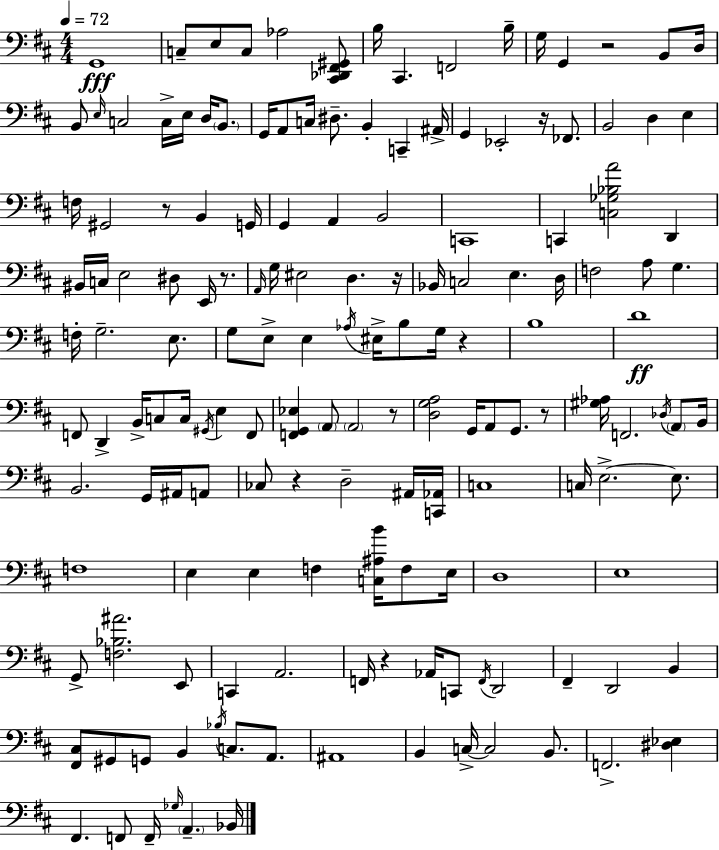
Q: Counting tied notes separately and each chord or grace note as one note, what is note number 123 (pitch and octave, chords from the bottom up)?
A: F2